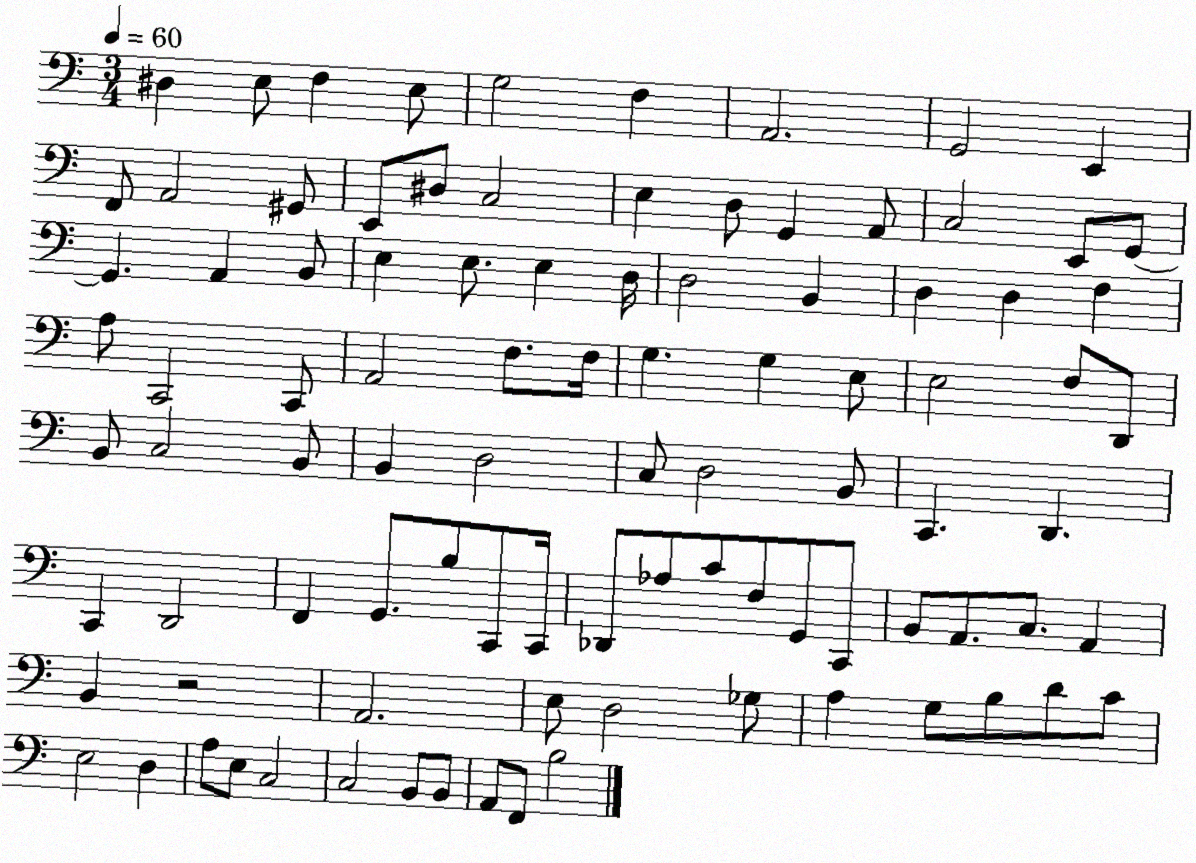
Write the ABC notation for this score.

X:1
T:
M:3/4
L:1/8
Q:1/4=60
K:C clef=bass
^D,2 E, F,2 E, | G,4 F,2 | A,,6 | G,,4 E,,2 |
F,, A,,4 ^G,, | E,, ^D, C,4 | E,2 D, G,,2 A,, | C,4 E,, G,,- |
G,,3 A,,2 B,, | E,2 E,3/2 E,2 D,/2 | D,4 B,,2 | D,2 D,2 F,2 |
A, C,,4 C,, | A,,4 F,3/2 F,/2 | G,3 G,2 E, | E,4 F, D,, |
B,, C,4 B,, | B,,2 D,4 | C, D,4 B,, | C,,3 D,,3 |
C,,2 D,,4 | F,,2 G,,3/2 B, C,, C,,/2 | _D,, _A, C F, G,, C,, | B,, A,,3/2 C,3/2 A,,2 |
B,,2 z4 | A,,6 | E, D,4 _G, | A,2 G, B, D C |
E,4 D,2 | A, E, C,4 | C,4 B,, B,, | A,, F,, B,4 |]